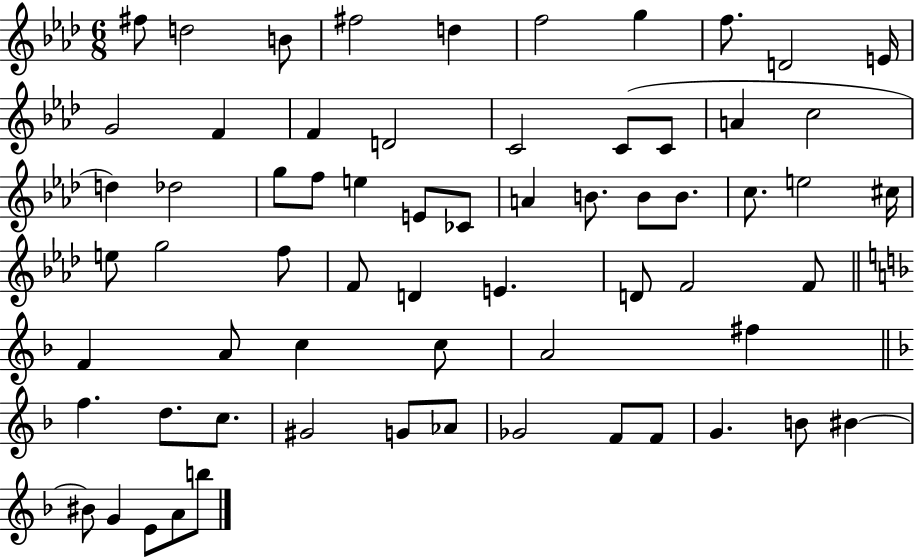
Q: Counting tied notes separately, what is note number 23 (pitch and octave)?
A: F5